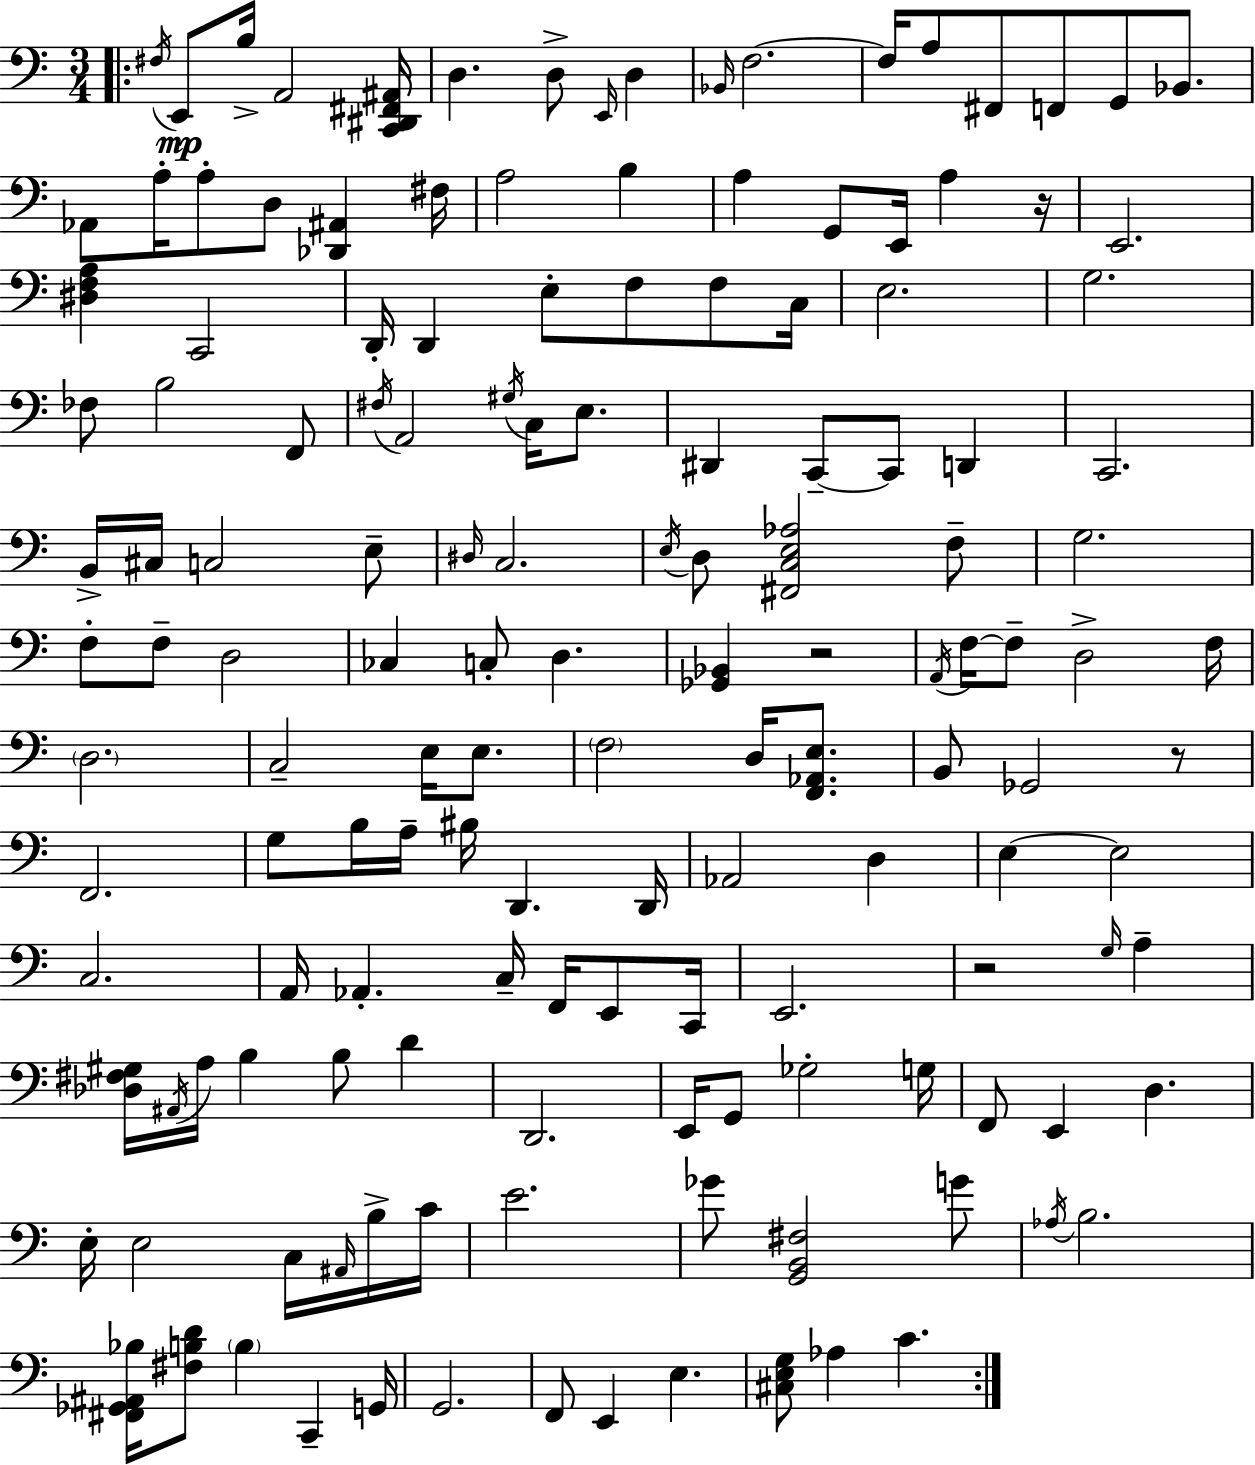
{
  \clef bass
  \numericTimeSignature
  \time 3/4
  \key a \minor
  \repeat volta 2 { \bar ".|:" \acciaccatura { fis16 }\mp e,8 b16-> a,2 <c, dis, fis, ais,>16 | d4. d8-> \grace { e,16 } d4 | \grace { bes,16 } f2.~ | f16 a8 fis,8 f,8 g,8 bes,8. | \break aes,8 a16-. a8-. d8 <des, ais,>4 fis16 | a2 b4 | a4 g,8 e,16 a4 r16 | e,2. | \break <dis f a>4 c,2 | d,16-. d,4 e8-. f8 f8 c16 | e2. | g2. | \break fes8 b2 f,8 | \acciaccatura { fis16 } a,2 \acciaccatura { gis16 } c16 e8. | dis,4 c,8--~ c,8 d,4 | c,2. | \break b,16-> cis16 c2 e8-- | \grace { dis16 } c2. | \acciaccatura { e16 } d8 <fis, c e aes>2 f8-- | g2. | \break f8-. f8-- d2 | ces4 c8-. d4. | <ges, bes,>4 r2 | \acciaccatura { a,16 } f16~ f8-- d2-> f16 | \break \parenthesize d2. | c2-- e16 e8. | \parenthesize f2 d16 <f, aes, e>8. | b,8 ges,2 r8 | \break f,2. | g8 b16 a16-- bis16 d,4. d,16 | aes,2 d4 | e4~ e2 | \break c2. | a,16 aes,4.-. c16-- f,16 e,8 c,16 | e,2. | r2 \grace { g16 } a4-- | \break <des fis gis>16 \acciaccatura { ais,16 } a16 b4 b8 d'4 | d,2. | e,16 g,8 ges2-. g16 | f,8 e,4 d4. | \break e16-. e2 c16 \grace { ais,16 } b16-> c'16 | e'2. | ges'8 <g, b, fis>2 g'8 | \acciaccatura { aes16 } b2. | \break <fis, ges, ais, bes>16 <fis b d'>8 \parenthesize b4 c,4-- g,16 | g,2. | f,8 e,4 e4. | <cis e g>8 aes4 c'4. | \break }
}